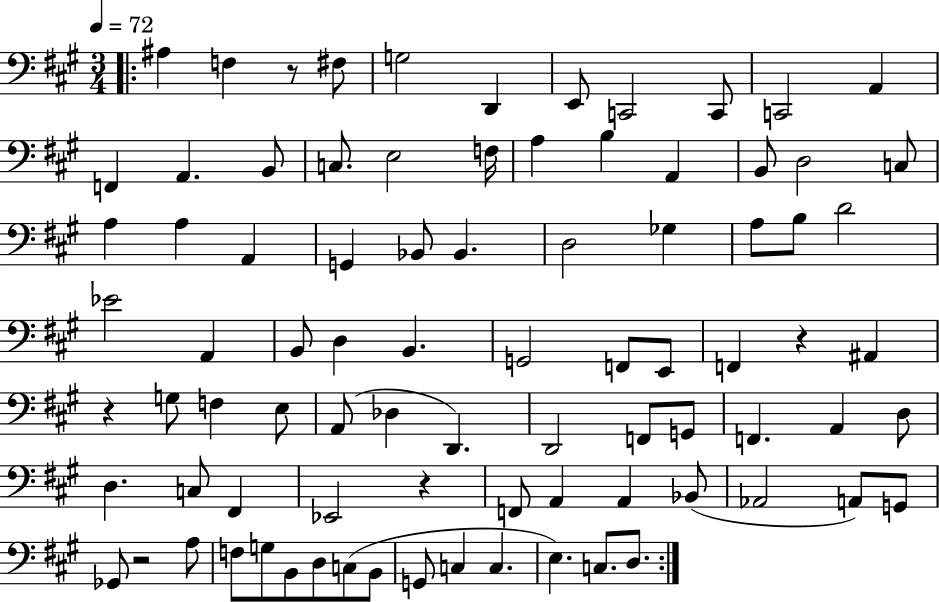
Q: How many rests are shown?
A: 5